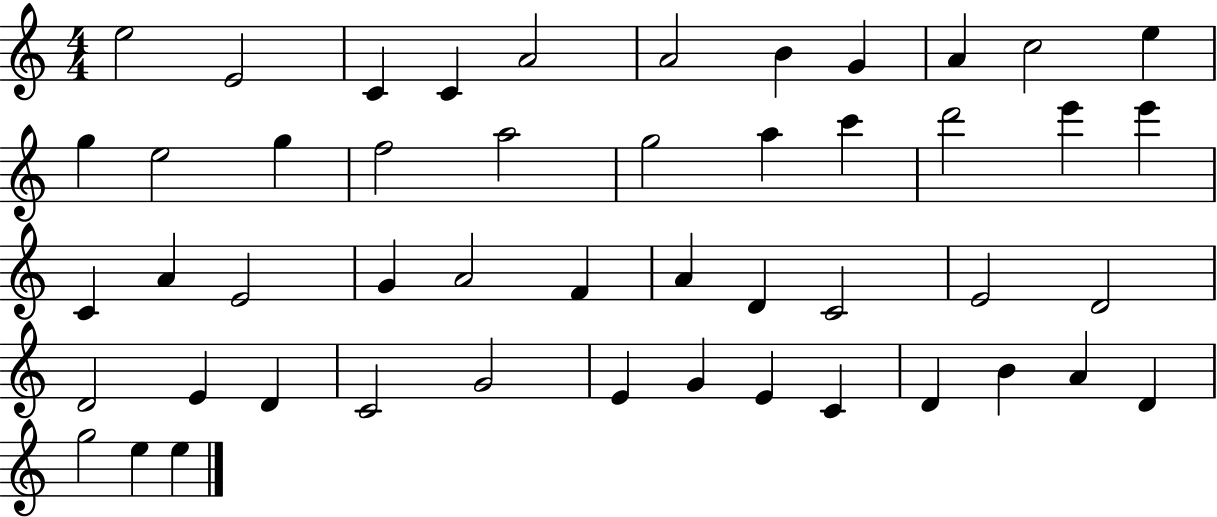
E5/h E4/h C4/q C4/q A4/h A4/h B4/q G4/q A4/q C5/h E5/q G5/q E5/h G5/q F5/h A5/h G5/h A5/q C6/q D6/h E6/q E6/q C4/q A4/q E4/h G4/q A4/h F4/q A4/q D4/q C4/h E4/h D4/h D4/h E4/q D4/q C4/h G4/h E4/q G4/q E4/q C4/q D4/q B4/q A4/q D4/q G5/h E5/q E5/q